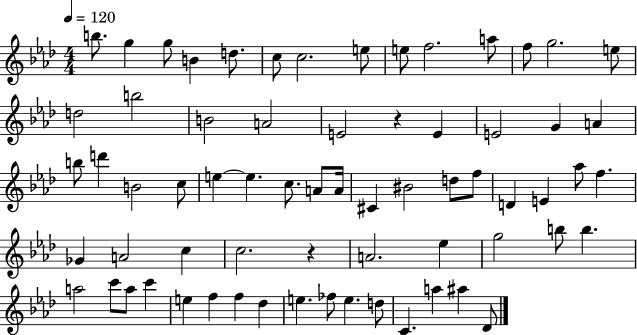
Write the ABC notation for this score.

X:1
T:
M:4/4
L:1/8
Q:1/4=120
K:Ab
=b3/2 g2 g =B2 =d3/2 | c c6 =e | =e f6 =a | f g6 =e |
=d4 =b4 | =B4 =A4 | =E4 z2 =E2 | =E4 G2 =A2 |
=b =d'2 =B4 c | =e2- =e3 c3/2 =A =A/2 | ^C2 ^B4 =d f | =D2 =E2 a f3 |
_G2 =A4 c2 | c6 z2 | =A6 e2 | g4 =b =b3 |
=a4 c' =a c'2 | =e2 f2 f2 d2 | =e3 _f =e3 =d | C3 =a2 ^a2 D |]